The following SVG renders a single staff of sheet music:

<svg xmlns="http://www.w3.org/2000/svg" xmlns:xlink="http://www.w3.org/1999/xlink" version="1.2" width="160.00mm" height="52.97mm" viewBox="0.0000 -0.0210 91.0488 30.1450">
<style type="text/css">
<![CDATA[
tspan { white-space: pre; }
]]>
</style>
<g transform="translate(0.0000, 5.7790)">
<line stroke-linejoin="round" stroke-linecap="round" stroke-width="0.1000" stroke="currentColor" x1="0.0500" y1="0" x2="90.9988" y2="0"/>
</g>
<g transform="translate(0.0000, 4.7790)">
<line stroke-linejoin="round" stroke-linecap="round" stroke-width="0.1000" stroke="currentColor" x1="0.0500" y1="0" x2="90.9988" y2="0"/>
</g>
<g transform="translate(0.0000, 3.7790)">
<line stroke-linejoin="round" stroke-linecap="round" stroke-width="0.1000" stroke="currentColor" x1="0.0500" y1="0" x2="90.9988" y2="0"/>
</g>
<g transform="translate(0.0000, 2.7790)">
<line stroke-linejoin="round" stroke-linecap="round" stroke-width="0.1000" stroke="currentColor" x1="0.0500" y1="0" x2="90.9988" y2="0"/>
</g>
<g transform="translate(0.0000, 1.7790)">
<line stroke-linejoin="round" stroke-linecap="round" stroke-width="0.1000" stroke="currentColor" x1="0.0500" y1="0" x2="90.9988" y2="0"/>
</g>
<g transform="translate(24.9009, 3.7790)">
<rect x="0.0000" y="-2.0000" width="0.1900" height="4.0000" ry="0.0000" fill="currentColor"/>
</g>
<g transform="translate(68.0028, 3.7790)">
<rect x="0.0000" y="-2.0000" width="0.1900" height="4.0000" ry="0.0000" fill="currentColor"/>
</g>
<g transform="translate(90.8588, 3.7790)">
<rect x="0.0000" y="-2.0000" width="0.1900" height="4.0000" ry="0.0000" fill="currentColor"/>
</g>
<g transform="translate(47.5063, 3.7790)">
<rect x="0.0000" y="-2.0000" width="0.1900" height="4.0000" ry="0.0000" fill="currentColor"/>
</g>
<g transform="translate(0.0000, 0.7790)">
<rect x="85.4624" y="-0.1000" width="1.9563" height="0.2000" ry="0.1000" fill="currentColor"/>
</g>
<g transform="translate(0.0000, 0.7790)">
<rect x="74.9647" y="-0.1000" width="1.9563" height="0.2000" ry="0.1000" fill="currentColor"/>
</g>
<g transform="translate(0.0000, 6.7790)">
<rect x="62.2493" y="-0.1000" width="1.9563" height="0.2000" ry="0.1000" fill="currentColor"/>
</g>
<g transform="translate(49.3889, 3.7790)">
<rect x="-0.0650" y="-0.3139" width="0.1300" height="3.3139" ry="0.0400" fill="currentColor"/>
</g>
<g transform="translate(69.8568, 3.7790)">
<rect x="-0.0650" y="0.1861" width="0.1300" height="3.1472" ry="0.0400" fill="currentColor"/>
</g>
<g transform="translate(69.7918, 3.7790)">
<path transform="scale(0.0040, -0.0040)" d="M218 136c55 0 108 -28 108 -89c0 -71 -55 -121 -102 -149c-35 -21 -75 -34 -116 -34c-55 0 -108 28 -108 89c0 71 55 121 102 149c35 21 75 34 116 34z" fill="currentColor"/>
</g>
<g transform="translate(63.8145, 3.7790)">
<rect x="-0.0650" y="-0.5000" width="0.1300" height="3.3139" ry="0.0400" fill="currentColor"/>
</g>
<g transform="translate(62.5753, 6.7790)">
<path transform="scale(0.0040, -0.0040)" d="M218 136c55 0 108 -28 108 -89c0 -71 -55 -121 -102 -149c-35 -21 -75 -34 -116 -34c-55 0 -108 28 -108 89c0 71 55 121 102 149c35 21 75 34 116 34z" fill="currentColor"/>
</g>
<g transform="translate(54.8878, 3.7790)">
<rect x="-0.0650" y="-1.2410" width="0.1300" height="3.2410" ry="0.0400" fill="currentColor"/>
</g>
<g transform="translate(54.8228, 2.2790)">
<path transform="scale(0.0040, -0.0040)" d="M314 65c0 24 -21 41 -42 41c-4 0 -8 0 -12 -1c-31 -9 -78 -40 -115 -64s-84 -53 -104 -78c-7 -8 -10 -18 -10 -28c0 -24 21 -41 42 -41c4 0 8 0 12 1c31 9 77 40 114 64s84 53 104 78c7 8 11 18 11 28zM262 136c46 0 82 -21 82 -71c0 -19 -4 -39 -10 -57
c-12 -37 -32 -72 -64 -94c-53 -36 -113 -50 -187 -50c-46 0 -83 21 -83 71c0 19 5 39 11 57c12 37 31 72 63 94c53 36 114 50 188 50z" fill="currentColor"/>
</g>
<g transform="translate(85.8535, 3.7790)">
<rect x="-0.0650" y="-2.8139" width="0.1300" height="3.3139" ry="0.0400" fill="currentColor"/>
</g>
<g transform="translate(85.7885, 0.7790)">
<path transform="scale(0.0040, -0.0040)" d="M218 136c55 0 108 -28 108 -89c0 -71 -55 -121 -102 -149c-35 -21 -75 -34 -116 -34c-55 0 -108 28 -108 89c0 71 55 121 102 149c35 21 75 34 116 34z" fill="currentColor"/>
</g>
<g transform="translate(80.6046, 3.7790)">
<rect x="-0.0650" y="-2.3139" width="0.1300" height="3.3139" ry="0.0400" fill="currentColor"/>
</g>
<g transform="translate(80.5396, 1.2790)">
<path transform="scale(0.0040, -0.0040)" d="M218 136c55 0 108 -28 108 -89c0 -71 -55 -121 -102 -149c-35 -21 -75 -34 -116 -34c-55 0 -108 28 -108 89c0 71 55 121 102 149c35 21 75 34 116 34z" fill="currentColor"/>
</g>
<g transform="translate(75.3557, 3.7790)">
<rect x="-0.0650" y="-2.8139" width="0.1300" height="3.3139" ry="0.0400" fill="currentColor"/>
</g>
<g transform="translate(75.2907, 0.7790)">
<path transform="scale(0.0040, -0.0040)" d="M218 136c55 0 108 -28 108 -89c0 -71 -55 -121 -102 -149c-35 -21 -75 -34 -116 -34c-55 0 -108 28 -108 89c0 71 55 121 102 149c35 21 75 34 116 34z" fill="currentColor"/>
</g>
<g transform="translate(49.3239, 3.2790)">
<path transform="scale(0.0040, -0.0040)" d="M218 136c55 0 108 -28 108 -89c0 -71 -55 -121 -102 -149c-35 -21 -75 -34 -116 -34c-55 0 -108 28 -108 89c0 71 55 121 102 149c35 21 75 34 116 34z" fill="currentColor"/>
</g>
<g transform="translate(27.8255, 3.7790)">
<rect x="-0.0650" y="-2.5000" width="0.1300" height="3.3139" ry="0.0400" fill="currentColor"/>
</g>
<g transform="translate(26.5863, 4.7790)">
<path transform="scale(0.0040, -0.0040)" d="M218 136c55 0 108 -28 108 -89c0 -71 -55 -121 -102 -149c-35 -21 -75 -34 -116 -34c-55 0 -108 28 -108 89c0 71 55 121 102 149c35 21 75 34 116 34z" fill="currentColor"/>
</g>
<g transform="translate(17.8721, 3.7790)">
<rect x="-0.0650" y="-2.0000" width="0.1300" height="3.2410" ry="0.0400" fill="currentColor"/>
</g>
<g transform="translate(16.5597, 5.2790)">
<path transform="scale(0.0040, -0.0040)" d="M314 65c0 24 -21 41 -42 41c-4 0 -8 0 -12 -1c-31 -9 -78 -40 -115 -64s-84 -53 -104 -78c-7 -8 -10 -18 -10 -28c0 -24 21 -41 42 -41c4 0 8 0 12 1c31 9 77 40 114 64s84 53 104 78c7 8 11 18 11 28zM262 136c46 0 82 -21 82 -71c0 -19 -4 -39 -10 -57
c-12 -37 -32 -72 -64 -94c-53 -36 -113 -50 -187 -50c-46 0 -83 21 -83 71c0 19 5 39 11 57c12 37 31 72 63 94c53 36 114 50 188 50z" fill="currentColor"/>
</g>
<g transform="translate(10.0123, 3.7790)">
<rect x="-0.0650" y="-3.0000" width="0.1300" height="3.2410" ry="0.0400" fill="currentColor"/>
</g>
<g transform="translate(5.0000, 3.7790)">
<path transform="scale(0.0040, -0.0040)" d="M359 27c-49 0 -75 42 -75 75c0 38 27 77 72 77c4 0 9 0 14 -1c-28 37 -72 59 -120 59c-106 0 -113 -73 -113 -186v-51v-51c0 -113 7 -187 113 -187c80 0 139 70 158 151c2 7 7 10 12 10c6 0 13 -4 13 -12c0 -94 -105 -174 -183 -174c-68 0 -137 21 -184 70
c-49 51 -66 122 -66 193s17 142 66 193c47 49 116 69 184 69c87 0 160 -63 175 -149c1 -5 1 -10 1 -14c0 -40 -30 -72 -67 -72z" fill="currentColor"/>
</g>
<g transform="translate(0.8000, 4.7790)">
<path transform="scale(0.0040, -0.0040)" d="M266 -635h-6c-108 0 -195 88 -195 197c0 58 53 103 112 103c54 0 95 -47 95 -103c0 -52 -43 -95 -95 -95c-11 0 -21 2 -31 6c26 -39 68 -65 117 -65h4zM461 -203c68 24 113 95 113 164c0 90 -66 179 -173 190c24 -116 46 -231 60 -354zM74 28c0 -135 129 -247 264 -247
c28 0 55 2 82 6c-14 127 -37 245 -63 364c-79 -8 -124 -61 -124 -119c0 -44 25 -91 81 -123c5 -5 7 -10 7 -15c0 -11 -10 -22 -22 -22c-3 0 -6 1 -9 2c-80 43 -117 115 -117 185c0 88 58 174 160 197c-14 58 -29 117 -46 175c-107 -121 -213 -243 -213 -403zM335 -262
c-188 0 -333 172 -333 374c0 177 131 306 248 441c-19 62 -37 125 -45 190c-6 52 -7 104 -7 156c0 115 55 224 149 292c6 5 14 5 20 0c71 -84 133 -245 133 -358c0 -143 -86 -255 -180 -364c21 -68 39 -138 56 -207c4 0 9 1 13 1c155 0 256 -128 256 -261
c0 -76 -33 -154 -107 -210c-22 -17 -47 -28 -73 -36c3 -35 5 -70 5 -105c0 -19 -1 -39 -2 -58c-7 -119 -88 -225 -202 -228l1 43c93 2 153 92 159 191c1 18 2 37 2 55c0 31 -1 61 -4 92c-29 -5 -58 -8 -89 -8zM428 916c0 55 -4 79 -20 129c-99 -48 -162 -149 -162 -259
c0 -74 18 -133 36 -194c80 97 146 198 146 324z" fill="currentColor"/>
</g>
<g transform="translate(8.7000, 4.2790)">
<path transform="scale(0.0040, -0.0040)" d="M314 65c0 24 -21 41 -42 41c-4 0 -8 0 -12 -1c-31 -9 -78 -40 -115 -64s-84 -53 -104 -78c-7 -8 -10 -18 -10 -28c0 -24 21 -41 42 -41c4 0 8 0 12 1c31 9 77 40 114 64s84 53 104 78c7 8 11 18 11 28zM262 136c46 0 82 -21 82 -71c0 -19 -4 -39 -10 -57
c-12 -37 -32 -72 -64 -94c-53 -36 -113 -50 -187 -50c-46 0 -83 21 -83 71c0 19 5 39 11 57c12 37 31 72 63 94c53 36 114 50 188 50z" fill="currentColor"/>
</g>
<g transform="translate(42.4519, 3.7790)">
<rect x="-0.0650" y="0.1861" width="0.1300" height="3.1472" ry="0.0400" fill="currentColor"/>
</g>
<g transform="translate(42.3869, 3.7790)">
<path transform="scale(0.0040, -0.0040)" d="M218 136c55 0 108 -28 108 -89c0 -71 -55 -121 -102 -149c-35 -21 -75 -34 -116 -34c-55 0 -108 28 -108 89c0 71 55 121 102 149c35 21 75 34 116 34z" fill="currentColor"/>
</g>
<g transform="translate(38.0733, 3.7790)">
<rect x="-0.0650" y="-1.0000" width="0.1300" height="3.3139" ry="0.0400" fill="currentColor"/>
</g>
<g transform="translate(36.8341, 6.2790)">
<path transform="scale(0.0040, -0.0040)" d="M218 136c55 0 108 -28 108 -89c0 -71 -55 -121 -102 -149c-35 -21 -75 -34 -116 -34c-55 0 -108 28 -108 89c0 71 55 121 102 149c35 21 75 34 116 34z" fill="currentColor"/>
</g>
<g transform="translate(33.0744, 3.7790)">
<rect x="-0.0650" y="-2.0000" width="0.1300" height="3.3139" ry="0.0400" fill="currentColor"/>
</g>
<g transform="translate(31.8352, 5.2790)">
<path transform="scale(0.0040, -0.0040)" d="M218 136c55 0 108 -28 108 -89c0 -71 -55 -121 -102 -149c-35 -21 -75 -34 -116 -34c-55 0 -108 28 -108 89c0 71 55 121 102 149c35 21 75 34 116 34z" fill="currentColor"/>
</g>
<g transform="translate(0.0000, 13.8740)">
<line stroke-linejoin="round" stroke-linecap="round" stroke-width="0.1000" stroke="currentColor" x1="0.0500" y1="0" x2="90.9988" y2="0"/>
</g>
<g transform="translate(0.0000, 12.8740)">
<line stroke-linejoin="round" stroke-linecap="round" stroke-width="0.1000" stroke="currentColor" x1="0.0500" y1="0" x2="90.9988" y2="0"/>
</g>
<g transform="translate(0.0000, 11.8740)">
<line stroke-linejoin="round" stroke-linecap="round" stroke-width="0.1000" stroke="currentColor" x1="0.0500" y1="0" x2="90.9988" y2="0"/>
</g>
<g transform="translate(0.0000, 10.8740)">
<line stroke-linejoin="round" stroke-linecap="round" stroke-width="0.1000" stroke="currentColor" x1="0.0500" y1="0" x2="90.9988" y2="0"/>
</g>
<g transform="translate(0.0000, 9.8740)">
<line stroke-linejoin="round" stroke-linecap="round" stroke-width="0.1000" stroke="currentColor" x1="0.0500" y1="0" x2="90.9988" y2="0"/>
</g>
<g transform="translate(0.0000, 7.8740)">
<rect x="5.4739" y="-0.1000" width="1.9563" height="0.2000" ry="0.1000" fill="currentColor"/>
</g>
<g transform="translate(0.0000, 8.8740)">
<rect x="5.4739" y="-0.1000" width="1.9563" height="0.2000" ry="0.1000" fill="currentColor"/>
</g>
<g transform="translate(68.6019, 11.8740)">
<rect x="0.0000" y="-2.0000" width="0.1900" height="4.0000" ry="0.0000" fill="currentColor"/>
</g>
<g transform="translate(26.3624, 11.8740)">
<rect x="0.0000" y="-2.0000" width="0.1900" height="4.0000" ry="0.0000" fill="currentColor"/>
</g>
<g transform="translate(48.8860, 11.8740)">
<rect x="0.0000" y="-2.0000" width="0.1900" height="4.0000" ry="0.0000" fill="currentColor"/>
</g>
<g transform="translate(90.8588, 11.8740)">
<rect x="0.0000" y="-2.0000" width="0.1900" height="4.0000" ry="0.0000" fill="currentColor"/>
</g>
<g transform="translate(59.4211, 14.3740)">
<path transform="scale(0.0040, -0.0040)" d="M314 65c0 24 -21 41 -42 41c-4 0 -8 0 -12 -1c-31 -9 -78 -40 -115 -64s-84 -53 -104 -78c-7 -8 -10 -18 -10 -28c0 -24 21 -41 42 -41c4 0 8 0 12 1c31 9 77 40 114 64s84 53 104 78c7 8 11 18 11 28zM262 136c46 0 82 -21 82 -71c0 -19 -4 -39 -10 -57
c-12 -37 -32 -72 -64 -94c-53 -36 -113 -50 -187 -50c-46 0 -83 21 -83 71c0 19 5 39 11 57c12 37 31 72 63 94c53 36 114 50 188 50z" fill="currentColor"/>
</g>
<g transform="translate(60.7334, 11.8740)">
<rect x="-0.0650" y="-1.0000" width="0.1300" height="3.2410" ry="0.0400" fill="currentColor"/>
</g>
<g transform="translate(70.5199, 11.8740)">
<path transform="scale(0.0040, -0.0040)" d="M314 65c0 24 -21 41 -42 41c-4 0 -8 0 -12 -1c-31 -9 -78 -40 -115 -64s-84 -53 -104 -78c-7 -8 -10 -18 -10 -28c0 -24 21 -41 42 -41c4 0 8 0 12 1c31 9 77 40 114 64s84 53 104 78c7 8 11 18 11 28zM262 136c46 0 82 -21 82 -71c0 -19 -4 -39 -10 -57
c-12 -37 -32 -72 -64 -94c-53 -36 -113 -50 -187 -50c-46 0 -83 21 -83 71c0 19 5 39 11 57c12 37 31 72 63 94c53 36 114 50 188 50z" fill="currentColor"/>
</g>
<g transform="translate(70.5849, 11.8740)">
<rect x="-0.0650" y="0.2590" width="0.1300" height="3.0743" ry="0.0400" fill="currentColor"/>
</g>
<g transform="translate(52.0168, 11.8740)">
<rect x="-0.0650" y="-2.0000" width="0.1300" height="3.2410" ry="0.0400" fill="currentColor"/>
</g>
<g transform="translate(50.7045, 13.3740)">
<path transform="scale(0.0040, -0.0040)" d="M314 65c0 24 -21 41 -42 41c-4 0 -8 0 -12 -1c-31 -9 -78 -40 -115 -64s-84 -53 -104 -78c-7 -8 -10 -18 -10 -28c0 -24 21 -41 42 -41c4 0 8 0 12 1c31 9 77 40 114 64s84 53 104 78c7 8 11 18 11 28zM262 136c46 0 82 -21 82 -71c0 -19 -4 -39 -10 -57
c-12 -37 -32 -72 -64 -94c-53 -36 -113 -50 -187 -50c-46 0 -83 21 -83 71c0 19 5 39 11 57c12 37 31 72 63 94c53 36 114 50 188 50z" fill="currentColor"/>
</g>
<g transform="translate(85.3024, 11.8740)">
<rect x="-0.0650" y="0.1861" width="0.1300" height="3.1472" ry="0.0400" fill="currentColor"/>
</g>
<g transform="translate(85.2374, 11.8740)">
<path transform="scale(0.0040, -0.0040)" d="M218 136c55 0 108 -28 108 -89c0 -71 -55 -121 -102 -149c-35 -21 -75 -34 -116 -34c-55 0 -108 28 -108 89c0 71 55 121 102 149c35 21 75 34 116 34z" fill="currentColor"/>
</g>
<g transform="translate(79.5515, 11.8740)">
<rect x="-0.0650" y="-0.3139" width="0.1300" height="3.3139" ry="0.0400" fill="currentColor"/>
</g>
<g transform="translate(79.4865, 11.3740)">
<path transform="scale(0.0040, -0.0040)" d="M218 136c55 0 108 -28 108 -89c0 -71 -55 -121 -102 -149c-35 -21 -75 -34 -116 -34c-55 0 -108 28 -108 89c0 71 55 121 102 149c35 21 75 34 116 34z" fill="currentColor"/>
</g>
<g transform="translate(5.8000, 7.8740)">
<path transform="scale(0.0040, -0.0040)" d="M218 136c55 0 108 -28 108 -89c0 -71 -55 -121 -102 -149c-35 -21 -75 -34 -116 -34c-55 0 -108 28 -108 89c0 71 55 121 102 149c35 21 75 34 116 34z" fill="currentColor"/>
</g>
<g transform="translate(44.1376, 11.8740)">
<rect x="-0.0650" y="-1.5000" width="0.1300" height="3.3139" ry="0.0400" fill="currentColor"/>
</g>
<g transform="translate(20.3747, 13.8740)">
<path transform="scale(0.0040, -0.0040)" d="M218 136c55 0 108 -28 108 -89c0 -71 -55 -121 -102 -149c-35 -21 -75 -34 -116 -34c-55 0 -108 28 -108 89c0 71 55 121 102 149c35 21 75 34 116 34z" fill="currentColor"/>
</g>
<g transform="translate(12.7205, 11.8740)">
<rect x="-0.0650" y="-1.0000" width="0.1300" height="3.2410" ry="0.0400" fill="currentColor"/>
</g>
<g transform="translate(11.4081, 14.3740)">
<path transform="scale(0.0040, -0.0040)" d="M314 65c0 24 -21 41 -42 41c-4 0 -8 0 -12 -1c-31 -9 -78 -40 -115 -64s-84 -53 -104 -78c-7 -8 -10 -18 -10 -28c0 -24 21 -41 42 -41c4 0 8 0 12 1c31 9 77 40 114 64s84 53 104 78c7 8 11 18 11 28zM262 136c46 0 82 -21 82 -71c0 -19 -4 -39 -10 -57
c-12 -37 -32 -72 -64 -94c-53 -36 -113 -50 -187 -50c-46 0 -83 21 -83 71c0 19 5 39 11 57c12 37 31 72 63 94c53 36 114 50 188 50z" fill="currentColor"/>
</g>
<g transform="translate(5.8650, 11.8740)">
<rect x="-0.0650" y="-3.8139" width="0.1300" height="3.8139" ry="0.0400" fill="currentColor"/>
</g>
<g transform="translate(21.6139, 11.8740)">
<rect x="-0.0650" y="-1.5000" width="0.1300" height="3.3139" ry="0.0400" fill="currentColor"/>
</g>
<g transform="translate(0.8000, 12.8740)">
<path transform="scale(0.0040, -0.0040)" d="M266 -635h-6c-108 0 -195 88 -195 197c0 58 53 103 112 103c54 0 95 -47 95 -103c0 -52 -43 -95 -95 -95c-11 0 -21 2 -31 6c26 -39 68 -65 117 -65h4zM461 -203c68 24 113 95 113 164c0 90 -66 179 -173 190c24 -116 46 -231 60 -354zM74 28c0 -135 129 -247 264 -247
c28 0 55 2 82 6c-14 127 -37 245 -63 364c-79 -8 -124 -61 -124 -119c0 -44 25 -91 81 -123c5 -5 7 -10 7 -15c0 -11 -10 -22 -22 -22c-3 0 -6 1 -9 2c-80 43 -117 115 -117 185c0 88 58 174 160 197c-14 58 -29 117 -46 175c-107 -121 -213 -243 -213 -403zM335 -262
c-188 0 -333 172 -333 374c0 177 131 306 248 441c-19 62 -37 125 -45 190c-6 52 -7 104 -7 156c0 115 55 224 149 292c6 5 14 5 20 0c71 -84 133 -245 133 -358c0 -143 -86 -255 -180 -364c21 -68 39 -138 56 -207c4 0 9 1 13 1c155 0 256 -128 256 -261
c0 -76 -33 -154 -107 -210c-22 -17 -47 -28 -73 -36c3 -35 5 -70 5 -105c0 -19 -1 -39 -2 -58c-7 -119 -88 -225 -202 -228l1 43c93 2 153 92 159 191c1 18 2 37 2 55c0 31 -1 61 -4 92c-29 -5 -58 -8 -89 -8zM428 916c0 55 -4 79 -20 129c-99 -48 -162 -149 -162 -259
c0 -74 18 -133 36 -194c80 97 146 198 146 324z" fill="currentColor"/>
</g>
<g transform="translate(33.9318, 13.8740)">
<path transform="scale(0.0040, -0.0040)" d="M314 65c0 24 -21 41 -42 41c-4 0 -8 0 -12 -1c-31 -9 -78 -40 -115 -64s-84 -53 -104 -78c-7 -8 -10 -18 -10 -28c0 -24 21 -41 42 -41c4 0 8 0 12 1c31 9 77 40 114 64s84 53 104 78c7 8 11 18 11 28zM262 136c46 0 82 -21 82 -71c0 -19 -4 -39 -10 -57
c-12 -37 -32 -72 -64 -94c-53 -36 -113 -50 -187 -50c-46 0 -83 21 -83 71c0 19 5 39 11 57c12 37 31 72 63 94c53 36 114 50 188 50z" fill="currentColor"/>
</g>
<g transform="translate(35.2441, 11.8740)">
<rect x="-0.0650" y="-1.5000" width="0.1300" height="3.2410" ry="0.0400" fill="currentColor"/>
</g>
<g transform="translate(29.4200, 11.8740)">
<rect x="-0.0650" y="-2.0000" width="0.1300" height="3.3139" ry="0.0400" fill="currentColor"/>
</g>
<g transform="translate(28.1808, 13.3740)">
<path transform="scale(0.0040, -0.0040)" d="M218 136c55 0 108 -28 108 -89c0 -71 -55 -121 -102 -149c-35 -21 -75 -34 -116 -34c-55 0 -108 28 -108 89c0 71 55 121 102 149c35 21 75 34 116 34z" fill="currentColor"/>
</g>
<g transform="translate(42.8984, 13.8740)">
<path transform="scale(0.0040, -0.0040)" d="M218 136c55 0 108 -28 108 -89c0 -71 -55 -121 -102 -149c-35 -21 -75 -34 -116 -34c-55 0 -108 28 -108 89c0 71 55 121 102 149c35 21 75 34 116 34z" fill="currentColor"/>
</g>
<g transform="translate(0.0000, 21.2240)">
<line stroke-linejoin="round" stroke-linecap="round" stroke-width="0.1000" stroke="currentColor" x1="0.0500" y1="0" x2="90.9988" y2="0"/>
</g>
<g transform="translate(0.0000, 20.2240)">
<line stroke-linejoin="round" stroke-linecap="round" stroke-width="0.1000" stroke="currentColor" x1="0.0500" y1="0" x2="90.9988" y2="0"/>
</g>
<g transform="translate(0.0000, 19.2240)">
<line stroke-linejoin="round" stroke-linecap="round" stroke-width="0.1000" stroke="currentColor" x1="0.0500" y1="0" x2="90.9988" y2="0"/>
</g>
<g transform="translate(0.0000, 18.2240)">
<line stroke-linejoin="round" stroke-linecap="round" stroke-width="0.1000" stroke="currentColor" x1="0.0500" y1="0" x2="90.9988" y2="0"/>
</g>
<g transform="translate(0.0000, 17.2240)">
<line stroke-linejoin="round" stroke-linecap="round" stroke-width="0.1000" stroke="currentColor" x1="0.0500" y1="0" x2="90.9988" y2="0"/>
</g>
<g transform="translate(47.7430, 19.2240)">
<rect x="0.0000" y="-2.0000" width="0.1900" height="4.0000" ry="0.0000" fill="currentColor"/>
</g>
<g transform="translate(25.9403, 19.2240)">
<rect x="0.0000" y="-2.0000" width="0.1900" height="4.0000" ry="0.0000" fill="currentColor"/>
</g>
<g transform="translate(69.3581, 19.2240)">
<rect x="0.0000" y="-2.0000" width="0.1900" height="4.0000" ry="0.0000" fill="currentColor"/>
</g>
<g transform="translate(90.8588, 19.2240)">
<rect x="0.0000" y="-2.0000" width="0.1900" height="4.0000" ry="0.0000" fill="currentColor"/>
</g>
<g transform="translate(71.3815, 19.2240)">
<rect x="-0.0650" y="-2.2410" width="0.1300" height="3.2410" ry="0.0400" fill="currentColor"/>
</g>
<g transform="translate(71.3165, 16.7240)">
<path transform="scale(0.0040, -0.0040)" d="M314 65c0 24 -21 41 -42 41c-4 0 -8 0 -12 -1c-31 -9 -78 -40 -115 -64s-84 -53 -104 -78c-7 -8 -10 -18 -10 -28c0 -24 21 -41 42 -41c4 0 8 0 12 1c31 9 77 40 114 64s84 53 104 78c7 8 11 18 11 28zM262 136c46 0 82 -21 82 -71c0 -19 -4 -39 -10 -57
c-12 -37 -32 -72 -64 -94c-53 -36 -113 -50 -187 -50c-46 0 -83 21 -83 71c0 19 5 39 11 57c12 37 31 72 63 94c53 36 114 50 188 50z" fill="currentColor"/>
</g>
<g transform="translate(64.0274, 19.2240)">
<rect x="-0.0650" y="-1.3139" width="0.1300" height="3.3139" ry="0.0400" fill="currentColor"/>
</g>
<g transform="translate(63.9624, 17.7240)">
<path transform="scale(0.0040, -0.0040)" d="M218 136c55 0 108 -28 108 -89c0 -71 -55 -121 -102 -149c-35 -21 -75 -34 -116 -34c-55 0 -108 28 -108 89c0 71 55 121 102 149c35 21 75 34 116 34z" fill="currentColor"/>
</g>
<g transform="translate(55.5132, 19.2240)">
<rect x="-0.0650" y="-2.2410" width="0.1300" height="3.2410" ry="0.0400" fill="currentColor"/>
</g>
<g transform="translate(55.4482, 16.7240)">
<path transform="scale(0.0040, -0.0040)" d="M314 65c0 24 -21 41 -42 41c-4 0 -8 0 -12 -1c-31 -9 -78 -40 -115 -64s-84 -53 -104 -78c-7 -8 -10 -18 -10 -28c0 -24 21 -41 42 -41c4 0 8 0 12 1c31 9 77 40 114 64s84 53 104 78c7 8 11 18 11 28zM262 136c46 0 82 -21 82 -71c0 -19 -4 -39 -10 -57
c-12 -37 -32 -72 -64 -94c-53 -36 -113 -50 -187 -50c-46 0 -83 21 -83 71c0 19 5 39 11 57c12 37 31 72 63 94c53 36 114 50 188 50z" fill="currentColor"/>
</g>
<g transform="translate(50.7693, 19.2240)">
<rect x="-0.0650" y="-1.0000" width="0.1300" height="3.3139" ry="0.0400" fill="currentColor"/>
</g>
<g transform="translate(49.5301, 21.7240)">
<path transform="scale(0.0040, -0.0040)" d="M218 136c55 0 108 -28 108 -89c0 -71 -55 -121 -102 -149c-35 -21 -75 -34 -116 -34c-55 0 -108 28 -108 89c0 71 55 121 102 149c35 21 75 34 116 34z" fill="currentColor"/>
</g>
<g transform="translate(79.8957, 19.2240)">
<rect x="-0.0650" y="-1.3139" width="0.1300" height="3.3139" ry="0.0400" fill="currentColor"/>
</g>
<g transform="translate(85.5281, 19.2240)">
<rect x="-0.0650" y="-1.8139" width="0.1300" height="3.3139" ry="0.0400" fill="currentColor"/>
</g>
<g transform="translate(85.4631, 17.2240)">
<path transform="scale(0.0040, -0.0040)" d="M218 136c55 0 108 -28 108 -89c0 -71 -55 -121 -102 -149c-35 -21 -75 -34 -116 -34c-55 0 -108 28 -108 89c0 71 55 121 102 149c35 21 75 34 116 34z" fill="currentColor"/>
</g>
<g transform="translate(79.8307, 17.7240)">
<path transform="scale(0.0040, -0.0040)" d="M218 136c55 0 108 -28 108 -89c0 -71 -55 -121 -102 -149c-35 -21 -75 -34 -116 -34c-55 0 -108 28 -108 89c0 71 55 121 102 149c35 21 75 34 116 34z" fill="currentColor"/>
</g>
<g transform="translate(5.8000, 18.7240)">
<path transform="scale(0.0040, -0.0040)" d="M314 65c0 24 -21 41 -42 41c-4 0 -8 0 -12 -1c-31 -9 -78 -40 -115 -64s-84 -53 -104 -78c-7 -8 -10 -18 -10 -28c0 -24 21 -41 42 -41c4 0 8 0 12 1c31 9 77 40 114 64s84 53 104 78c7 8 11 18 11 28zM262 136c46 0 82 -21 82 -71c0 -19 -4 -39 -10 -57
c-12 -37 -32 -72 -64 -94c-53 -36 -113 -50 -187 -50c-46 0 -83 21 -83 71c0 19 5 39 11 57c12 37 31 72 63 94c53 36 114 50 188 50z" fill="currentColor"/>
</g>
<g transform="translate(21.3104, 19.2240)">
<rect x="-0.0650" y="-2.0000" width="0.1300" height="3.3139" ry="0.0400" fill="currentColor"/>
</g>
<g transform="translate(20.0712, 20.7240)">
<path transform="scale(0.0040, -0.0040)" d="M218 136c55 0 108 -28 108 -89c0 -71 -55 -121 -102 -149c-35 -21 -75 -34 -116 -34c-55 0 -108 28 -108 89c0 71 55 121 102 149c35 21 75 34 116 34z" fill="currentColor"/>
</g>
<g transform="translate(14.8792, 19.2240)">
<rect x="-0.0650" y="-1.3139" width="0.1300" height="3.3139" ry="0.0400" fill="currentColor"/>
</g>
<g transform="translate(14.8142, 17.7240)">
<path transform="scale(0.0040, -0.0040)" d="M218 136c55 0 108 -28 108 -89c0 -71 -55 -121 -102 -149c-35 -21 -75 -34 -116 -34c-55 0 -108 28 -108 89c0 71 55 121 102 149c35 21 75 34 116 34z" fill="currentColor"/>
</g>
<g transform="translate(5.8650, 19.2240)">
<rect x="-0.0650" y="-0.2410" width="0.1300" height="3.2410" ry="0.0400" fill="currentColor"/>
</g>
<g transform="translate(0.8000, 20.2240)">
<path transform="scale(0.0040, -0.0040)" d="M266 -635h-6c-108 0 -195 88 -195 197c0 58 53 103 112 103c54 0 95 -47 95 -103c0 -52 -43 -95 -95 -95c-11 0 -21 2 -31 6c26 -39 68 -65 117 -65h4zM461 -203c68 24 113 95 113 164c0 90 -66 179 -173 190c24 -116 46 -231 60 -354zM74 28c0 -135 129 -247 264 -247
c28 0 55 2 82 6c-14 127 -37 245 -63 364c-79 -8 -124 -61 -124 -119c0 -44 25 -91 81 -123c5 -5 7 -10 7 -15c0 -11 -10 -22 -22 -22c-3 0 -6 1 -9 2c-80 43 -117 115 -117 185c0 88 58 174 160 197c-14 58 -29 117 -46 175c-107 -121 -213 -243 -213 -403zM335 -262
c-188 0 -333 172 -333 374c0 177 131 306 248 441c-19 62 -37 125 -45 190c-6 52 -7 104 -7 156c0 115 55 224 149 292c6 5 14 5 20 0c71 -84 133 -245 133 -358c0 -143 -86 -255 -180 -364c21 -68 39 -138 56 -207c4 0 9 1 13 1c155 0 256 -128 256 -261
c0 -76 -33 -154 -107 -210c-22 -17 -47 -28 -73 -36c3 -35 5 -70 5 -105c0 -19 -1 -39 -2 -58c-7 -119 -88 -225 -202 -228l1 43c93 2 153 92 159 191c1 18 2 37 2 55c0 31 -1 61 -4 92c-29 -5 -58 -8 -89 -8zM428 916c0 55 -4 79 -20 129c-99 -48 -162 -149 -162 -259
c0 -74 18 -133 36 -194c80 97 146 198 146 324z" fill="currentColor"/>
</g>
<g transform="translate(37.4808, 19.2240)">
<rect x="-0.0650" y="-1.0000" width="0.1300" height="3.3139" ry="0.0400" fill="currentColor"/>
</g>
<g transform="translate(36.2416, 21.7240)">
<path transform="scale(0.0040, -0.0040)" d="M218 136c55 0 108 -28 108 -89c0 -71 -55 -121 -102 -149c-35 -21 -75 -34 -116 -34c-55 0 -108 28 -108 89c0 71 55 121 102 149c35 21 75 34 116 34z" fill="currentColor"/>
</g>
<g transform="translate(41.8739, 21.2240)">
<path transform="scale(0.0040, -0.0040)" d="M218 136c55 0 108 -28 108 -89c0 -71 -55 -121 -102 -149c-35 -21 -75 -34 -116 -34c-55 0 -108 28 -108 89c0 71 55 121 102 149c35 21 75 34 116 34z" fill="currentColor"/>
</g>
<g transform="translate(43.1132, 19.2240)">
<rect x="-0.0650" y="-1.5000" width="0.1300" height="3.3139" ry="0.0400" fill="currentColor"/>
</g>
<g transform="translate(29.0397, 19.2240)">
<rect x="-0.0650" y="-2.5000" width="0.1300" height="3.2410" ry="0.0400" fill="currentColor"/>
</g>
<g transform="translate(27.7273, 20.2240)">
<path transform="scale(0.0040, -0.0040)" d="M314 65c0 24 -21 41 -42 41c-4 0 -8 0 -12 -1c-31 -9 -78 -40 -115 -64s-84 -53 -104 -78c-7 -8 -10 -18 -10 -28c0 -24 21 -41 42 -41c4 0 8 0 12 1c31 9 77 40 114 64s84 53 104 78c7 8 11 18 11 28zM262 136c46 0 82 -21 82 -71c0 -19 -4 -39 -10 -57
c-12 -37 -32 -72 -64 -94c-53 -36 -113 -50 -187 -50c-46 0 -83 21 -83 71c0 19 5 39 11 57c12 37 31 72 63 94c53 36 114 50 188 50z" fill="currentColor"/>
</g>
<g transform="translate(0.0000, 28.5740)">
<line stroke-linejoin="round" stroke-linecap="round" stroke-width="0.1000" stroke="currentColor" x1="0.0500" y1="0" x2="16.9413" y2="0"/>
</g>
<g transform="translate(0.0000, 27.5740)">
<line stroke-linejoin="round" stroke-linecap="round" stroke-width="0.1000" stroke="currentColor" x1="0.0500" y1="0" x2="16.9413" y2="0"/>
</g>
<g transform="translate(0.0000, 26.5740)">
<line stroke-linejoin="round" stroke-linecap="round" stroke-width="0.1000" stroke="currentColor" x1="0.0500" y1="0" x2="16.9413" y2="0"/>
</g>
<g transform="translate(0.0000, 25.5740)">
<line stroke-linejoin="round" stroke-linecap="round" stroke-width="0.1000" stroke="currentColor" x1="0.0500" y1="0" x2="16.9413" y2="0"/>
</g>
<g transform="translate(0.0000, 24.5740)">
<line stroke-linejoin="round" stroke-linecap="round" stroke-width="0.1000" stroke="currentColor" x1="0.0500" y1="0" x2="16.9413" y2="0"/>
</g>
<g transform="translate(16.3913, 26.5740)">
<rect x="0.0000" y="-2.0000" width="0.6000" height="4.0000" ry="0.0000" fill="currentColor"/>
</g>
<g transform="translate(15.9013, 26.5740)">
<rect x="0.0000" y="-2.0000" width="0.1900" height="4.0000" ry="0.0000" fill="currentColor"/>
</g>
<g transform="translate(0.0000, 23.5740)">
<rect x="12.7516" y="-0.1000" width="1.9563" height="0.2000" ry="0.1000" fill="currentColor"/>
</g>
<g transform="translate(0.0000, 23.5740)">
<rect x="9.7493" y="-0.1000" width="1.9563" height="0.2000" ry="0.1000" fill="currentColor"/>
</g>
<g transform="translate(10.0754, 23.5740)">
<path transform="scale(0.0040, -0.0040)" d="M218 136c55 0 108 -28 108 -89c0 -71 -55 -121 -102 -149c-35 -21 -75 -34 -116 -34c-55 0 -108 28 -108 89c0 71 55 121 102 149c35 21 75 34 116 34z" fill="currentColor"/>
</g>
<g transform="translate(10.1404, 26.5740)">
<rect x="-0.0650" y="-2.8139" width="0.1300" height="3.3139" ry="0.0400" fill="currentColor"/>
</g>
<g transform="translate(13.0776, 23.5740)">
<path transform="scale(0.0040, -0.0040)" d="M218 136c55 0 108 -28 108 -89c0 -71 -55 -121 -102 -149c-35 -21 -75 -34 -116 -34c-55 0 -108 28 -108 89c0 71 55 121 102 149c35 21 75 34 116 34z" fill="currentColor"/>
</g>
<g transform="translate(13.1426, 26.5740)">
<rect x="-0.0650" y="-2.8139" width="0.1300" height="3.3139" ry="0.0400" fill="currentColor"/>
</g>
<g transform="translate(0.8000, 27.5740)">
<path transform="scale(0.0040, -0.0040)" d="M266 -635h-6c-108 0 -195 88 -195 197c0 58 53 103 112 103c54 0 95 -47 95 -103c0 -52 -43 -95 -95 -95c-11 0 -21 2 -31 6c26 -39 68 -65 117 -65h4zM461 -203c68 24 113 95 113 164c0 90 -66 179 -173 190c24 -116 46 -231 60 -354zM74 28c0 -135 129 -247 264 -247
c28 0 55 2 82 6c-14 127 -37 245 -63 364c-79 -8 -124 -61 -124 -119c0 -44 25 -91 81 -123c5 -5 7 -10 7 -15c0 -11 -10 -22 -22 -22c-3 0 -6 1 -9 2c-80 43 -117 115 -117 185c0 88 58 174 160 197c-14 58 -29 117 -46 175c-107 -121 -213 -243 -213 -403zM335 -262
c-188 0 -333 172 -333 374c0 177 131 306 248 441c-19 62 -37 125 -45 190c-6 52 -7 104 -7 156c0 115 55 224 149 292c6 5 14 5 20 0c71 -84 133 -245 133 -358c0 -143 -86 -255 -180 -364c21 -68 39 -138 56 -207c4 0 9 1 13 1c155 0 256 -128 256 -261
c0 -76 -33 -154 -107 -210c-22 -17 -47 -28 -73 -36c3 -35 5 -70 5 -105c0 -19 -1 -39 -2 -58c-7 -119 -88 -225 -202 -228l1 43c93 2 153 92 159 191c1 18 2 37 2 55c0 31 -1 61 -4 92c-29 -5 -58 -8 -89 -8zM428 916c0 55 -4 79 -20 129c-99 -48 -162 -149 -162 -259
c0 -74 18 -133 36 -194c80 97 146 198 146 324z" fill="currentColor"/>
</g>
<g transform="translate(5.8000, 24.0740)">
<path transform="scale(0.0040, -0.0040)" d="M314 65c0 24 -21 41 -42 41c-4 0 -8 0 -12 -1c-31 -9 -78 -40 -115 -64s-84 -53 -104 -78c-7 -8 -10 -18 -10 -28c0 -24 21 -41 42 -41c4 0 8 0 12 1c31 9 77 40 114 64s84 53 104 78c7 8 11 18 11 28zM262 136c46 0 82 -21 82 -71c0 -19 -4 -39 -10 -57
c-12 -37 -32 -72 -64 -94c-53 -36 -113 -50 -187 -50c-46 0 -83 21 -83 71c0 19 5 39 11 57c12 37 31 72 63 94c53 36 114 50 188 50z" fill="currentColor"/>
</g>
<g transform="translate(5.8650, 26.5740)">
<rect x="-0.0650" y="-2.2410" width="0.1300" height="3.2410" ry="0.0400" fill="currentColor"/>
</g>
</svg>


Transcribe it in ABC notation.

X:1
T:
M:C
L:1/8
K:C
A4 F4 | G2 F2 D2 B2 | c2 e4 C2 | B2 a2 g2 a2 |
c'2 D4 E2 | F2 E4 E2 | F4 D4 | B4 c2 B2 |
c4 e2 F2 | G4 D2 E2 | D2 g4 e2 | g4 e2 f2 |
g4 a2 a2 |]